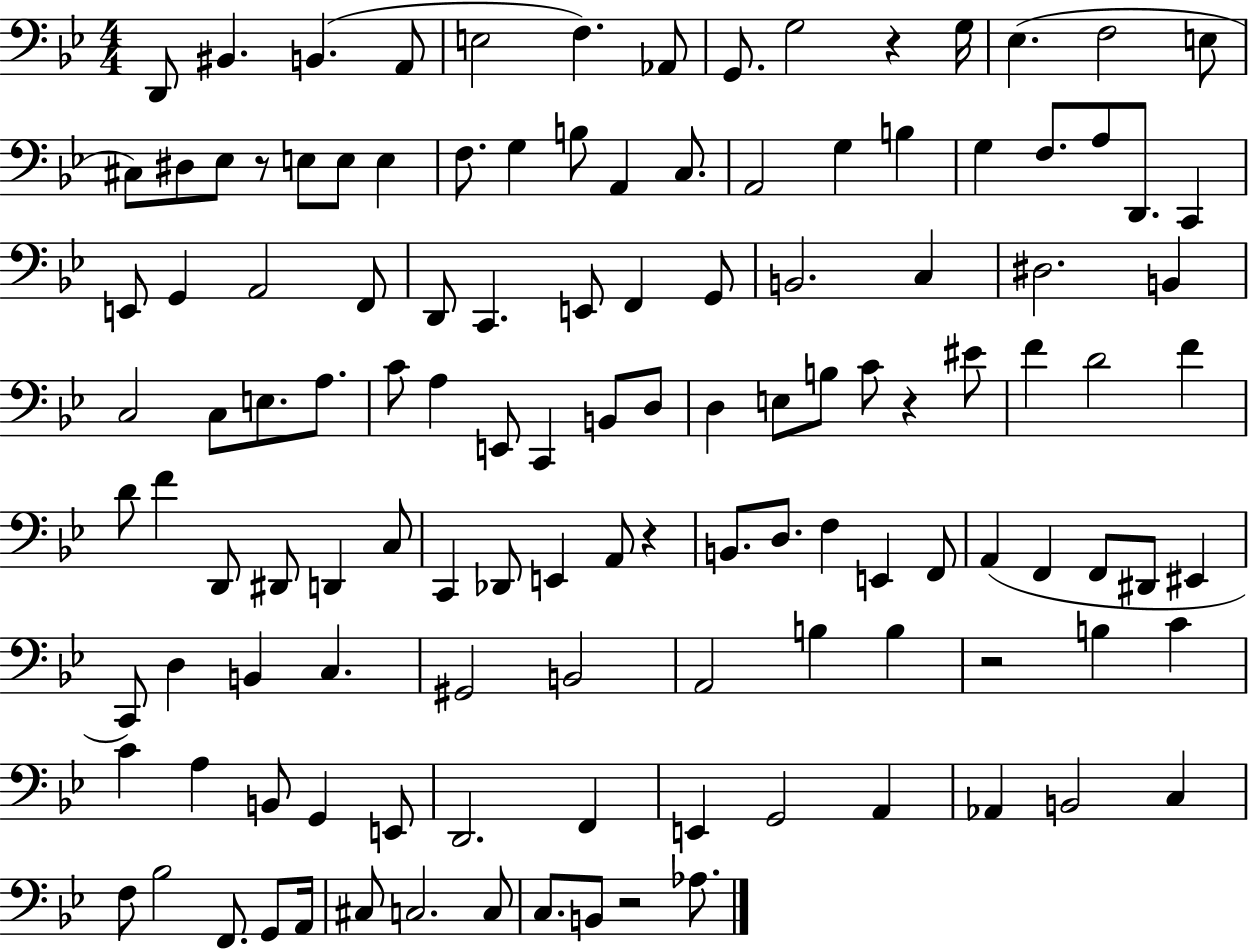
D2/e B#2/q. B2/q. A2/e E3/h F3/q. Ab2/e G2/e. G3/h R/q G3/s Eb3/q. F3/h E3/e C#3/e D#3/e Eb3/e R/e E3/e E3/e E3/q F3/e. G3/q B3/e A2/q C3/e. A2/h G3/q B3/q G3/q F3/e. A3/e D2/e. C2/q E2/e G2/q A2/h F2/e D2/e C2/q. E2/e F2/q G2/e B2/h. C3/q D#3/h. B2/q C3/h C3/e E3/e. A3/e. C4/e A3/q E2/e C2/q B2/e D3/e D3/q E3/e B3/e C4/e R/q E#4/e F4/q D4/h F4/q D4/e F4/q D2/e D#2/e D2/q C3/e C2/q Db2/e E2/q A2/e R/q B2/e. D3/e. F3/q E2/q F2/e A2/q F2/q F2/e D#2/e E#2/q C2/e D3/q B2/q C3/q. G#2/h B2/h A2/h B3/q B3/q R/h B3/q C4/q C4/q A3/q B2/e G2/q E2/e D2/h. F2/q E2/q G2/h A2/q Ab2/q B2/h C3/q F3/e Bb3/h F2/e. G2/e A2/s C#3/e C3/h. C3/e C3/e. B2/e R/h Ab3/e.